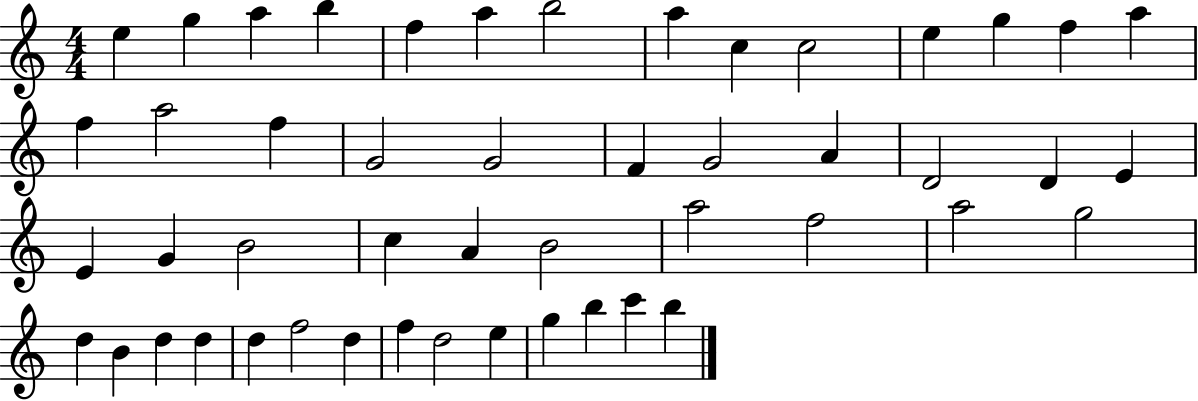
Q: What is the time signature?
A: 4/4